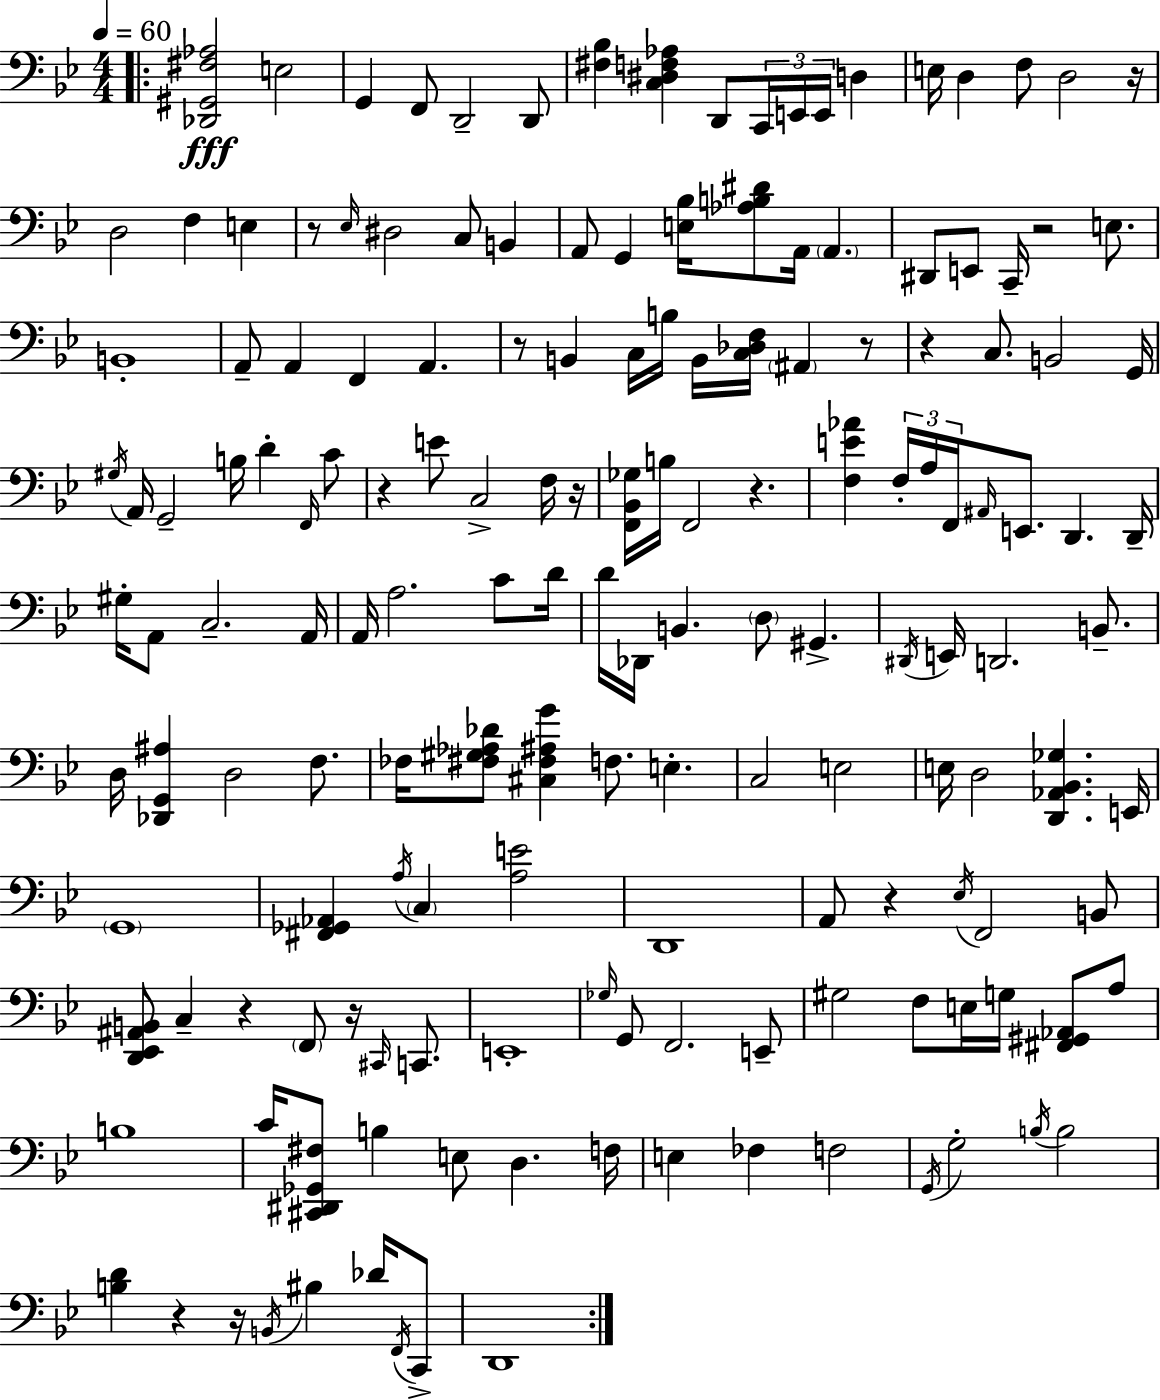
X:1
T:
M:4/4
L:1/8
Q:1/4=60
K:Bb clef=bass
|: !fff![_D,,^G,,^F,_A,]4 =E,4 | G,,2 F,, !tenuto!D,,4 D,, | [^F,B,]2 [C,^D,=F,_A,]2 =D,, (3C,,/2 =E,,/2 =E,,/2 =D,2 | =E,/2 D,2 F, D,4 z/2 |
D,4 F,2 =E,2 | z {E,/2} ^D,4 C, =B,,2 | A,, G,,2 [=E,B,]/2 [_A,=B,^D] =A,,/2 =A,,3 | ^D,, =E,, !tenuto!C,,/2 z4 =E,3/2 |
.=B,,8 | !tenuto!A,, A,,2 F,,2 A,,3 | z =B,,2 C,/2 =B,/2 =B,,/2 [C,_D,F,]/2 ^A,,2 z | z2 C,3/2 =B,,4 G,,/2 |
{/^G,/2} A,,/2 !tenuto!=G,,4 =B,/2 .D2 {F,,/2} C | z2 =E !accent!C,4 F,/2 z/2 | [F,,B,,_G,]/2 =B,/2 F,,4 z3 | [F,=E_A]2 (3.F,/2 =A,/2 F,,/2 {^A,,/2} =E,,3/2 D,,3 !tenuto!D,,/2 |
.^G,/2 A,, !tenuto!C,6 A,,/2 | A,,/2 A,6 C D/2 | D/2 _D,,/2 =B,,3 =D, !accent!^G,,3 | {/^D,,/2} =E,,/2 =D,,6 !tenuto!=B,,3/2 |
D,/2 [_D,,G,,^A,]2 =D,4 F,3/2 | _F,/2 [^F,^G,_A,_D] [^C,^F,^A,=G]2 =F,3/2 .=E,3 | C,4 =E,4 | =E,/2 D,4 [D,,_A,,B,,_G,]3 =E,,/2 |
G,,8 | [^F,,_G,,_A,,]2 {/=A,/2} C,2 [=A,=E]4 | D,,8 | A,, z2 {/E,/2} F,,4 =B,, |
[D,,E,,^A,,=B,,] !tenuto!C,2 z2 F,, z/2 {^C,,/2} =C,,3/2 | .=E,,8 | {_G,/2} =G,, F,,6 !tenuto!=E,, | ^G,4 F, =E,/2 =G,/2 [^F,,^G,,_A,,] =A, |
=B,8 | C/2 [^C,,^D,,_G,,^F,] =B,2 =E, =D,3 =F,/2 | =E,2 _F,2 =F,4 | {/G,,/2} .G,4 {/=B,/2} =B,4 |
[=B,D]2 z2 z/2 {/=B,,/2} ^B,2 _D/2 {/F,,/2} !accent!C,, | D,,8 :|